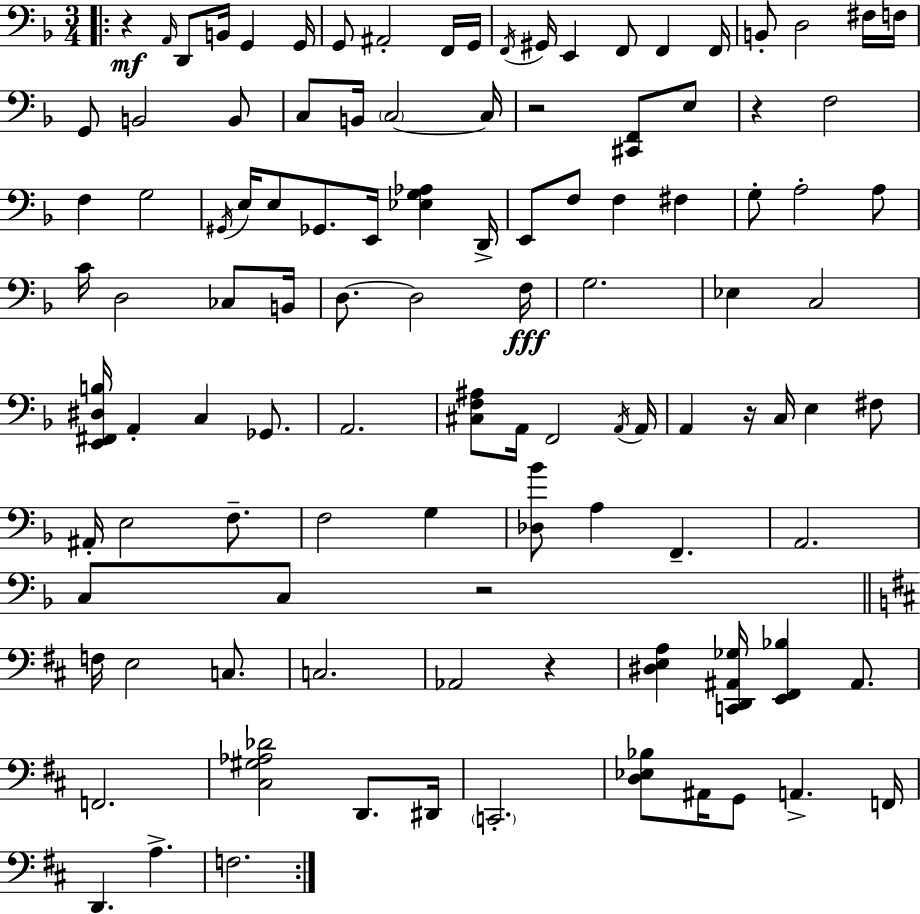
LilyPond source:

{
  \clef bass
  \numericTimeSignature
  \time 3/4
  \key f \major
  \repeat volta 2 { \bar ".|:" r4\mf \grace { a,16 } d,8 b,16 g,4 g,16 | g,8 ais,2-. f,16 g,16 | \acciaccatura { f,16 } gis,16 e,4 f,8 f,4 f,16 | b,8-. d2 fis16 f16 | \break g,8 b,2 b,8 | c8 b,16 \parenthesize c2~ c16 | r2 <cis, f,>8 e8 | r4 f2 | \break f4 g2 | \acciaccatura { gis,16 } e16 e8 ges,8. e,16 <ees g aes>4 d,16-> | e,8 f8 f4 fis4 | g8-. a2-. a8 | \break c'16 d2 ces8 b,16 | d8.~ d2 f16\fff | g2. | ees4 c2 | \break <e, fis, dis b>16 a,4-. c4 ges,8. | a,2. | <cis f ais>8 a,16 f,2 \acciaccatura { a,16 } a,16 | a,4 r16 c16 e4 fis8 | \break ais,16-. e2 f8.-- | f2 g4 | <des bes'>8 a4 f,4.-- | a,2. | \break c8 c8 r2 | \bar "||" \break \key d \major f16 e2 c8. | c2. | aes,2 r4 | <dis e a>4 <c, d, ais, ges>16 <e, fis, bes>4 ais,8. | \break f,2. | <cis gis aes des'>2 d,8. dis,16 | \parenthesize c,2.-. | <d ees bes>8 ais,16 g,8 a,4.-> f,16 | \break d,4. a4.-> | f2. | }
}